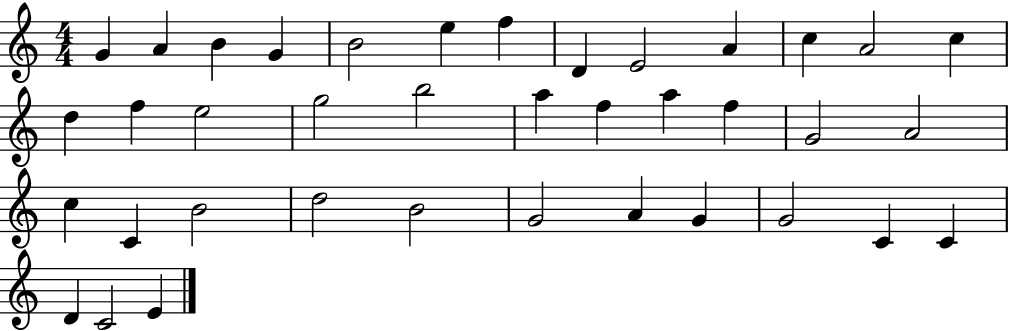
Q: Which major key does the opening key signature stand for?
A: C major